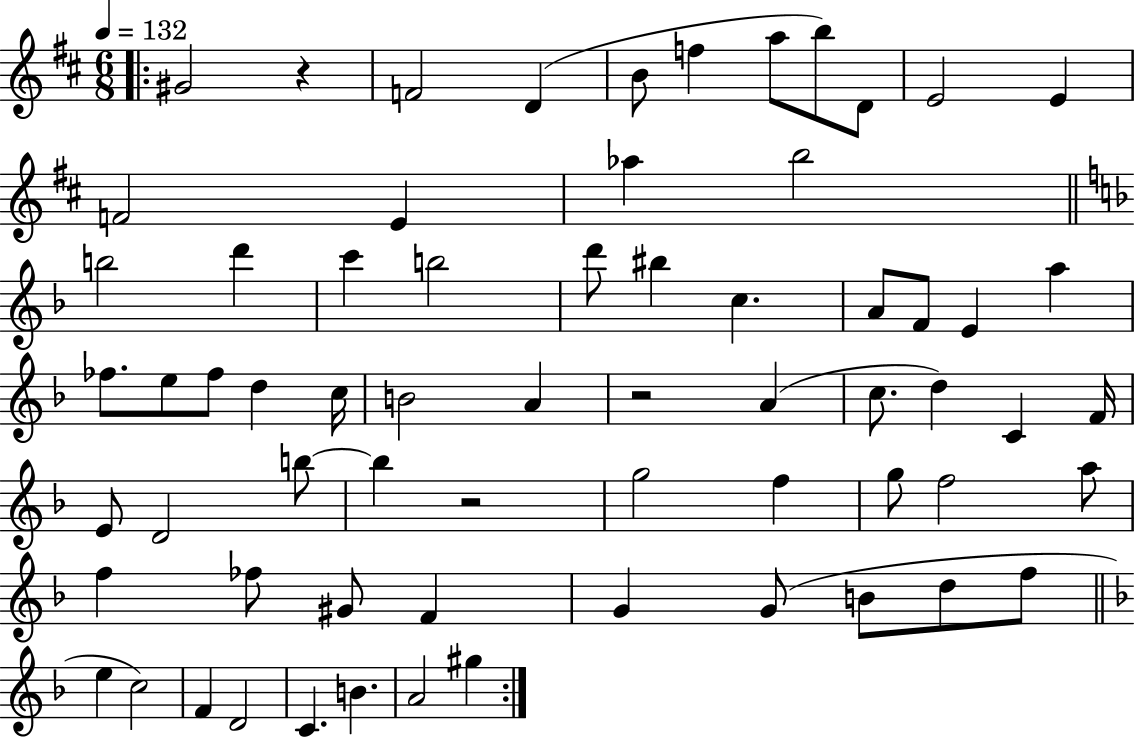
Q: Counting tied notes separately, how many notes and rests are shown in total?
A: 66